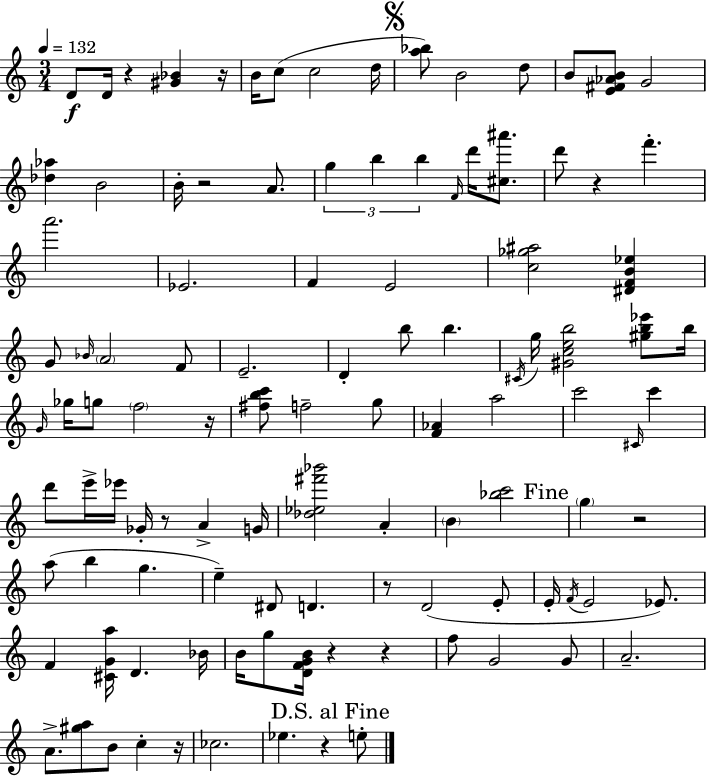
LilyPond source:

{
  \clef treble
  \numericTimeSignature
  \time 3/4
  \key c \major
  \tempo 4 = 132
  d'8\f d'16 r4 <gis' bes'>4 r16 | b'16 c''8( c''2 d''16 | \mark \markup { \musicglyph "scripts.segno" } <a'' bes''>8) b'2 d''8 | b'8 <e' fis' aes' b'>8 g'2 | \break <des'' aes''>4 b'2 | b'16-. r2 a'8. | \tuplet 3/2 { g''4 b''4 b''4 } \grace { f'16 } d'''16 <cis'' ais'''>8. | d'''8 r4 f'''4.-. | \break a'''2. | ees'2. | f'4 e'2 | <c'' ges'' ais''>2 <dis' f' b' ees''>4 | \break g'8 \grace { bes'16 } \parenthesize a'2 f'8 | e'2.-- | d'4-. b''8 b''4. | \acciaccatura { cis'16 } g''16 <gis' c'' e'' b''>2 <gis'' b'' ees'''>8 b''16 | \break \grace { g'16 } ges''16 g''8 \parenthesize f''2 r16 | <fis'' b'' c'''>8 f''2-- g''8 | <f' aes'>4 a''2 | c'''2 \grace { cis'16 } c'''4 | \break d'''8 e'''16-> ees'''16 ges'16-. r8 a'4-> g'16 | <des'' ees'' fis''' bes'''>2 a'4-. | \parenthesize b'4 <bes'' c'''>2 | \once \override Score.RehearsalMark.break-visibility = #begin-of-line-invisible \once \override Score.RehearsalMark.self-alignment-X = #RIGHT \mark "Fine" \parenthesize g''4 r2 | \break a''8( b''4 g''4. | e''4--) dis'8 d'4. | r8 d'2( e'8-. | e'16-. \acciaccatura { f'16 } e'2 ees'8.) | \break f'4 <cis' g' a''>16 d'4. bes'16 | b'16 g''8 <d' f' g' b'>16 r4 r4 | f''8 g'2 g'8 | a'2.-- | \break a'8.-> <gis'' a''>8 b'8 c''4-. r16 | ces''2. | ees''4. r4 e''8-. | \once \override Score.RehearsalMark.break-visibility = #begin-of-line-invisible \once \override Score.RehearsalMark.self-alignment-X = #RIGHT \mark "D.S. al Fine" \bar "|."
}